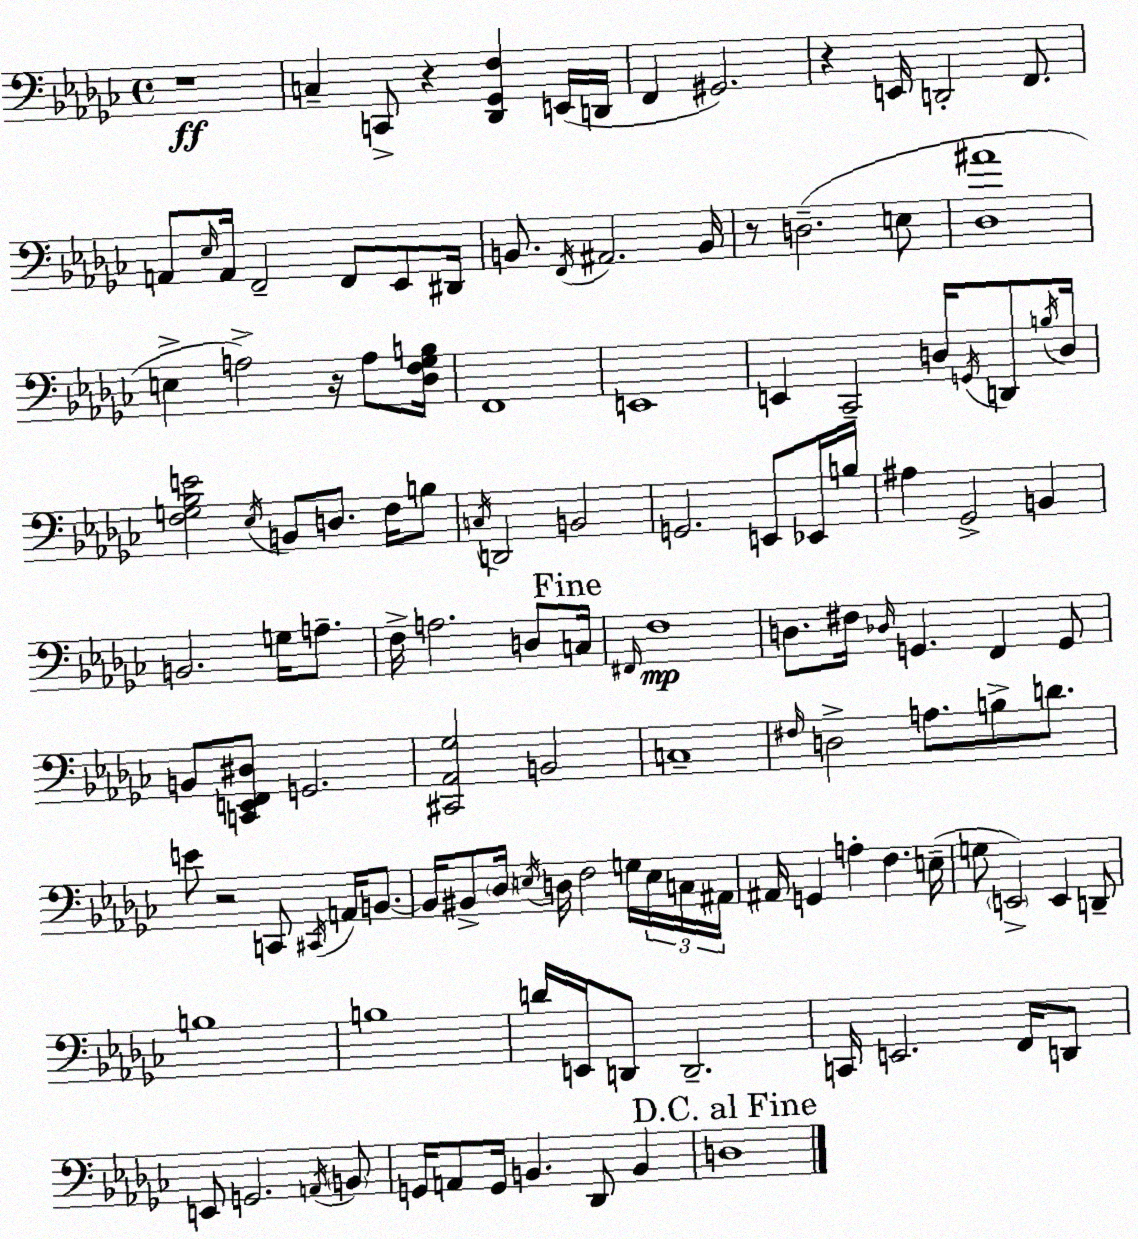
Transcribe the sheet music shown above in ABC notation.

X:1
T:
M:C
L:1/8
K:Ebm clef=bass
!ff!z8 | !tenuto!=C,2 !accent!=C,, z2 [D,,G,,F,]2 (=E,,/2 =D,,/2 | F,,2 ^G,,6) | z2 =E,,/2 .=D,,4 F,,3/2 |
=A,, {E,/2} =A,,/2 !tenuto!F,,4 F,, E,, ^D,,/2 | =B,,3/2 {/F,,/2} ^A,,6 =B,,/2 | z (!tenuto!=D,6 =E, | [D,^A]8 |
!accent!=E,2 !accent!=A,4) z/2 =A, [D,F,G,=B,]/2 | F,,8 | =E,,8 | =E,,2 !tenuto!C,,4 =D,/2 {/=G,,/2} =D,, {/=B,/2} =D,/2 |
[F,=G,B,=E]4 {/_E,/2} =B,, =D,3/2 F,/2 =B, | {/=C,/2} =D,,4 =B,,4 | =G,,6 =E,, _E,,/2 =B,/2 | ^A,2 !accent!G,,4 =B,,2 |
=B,,6 =G,/2 !tenuto!=A,3/2 | !accent!F,/2 =A,6 =D, =C,/2 "^Fine"| {^F,,/2} !mp!=F,8 | =D,3/2 ^F,/2 {_D,/2} =G,,3 =F,,2 =G,, |
=B,, [=C,,=E,,F,,^D,] =G,,6 | [^C,,A,,G,]4 =B,,4 | !tenuto!=C,8 | {^F,/2} !accent!=D,4 =A,3/2 !accent!=B, =D3/2 |
=E z4 =C,, {/^C,,/2} =A,,/2 =B,,3/2- | =B,,/2 !accent!^B,, D,/2 {/=E,/2} =D,/2 F,4 =G,/2 (3=E,/2 =C,/2 ^A,,/2 | ^A,,/2 =G,,2 .=A,2 F,3 (!tenuto!=E,/2 | =G, !accent!=E,,4) =E,,2 !tenuto!=D,, |
=B,8 | =B,8 | =D/2 =E,,/2 =D,, !tenuto!=D,,6 | =C,,/2 =E,,6 F,,/2 =D,, |
=E,, =G,,6 {/=A,,/2} =B,, | =G,,/2 =A,, =G,,/2 =B,,3 D,, =B,,2 | =D,8 "^D.C. al Fine"|]